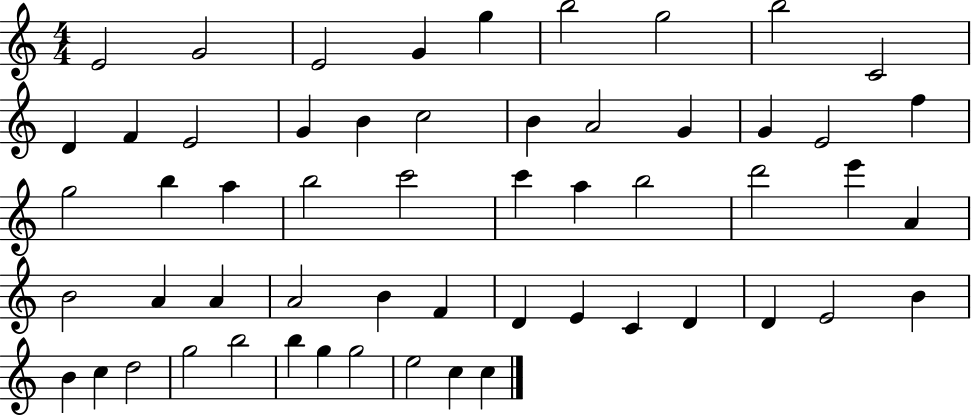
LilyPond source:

{
  \clef treble
  \numericTimeSignature
  \time 4/4
  \key c \major
  e'2 g'2 | e'2 g'4 g''4 | b''2 g''2 | b''2 c'2 | \break d'4 f'4 e'2 | g'4 b'4 c''2 | b'4 a'2 g'4 | g'4 e'2 f''4 | \break g''2 b''4 a''4 | b''2 c'''2 | c'''4 a''4 b''2 | d'''2 e'''4 a'4 | \break b'2 a'4 a'4 | a'2 b'4 f'4 | d'4 e'4 c'4 d'4 | d'4 e'2 b'4 | \break b'4 c''4 d''2 | g''2 b''2 | b''4 g''4 g''2 | e''2 c''4 c''4 | \break \bar "|."
}